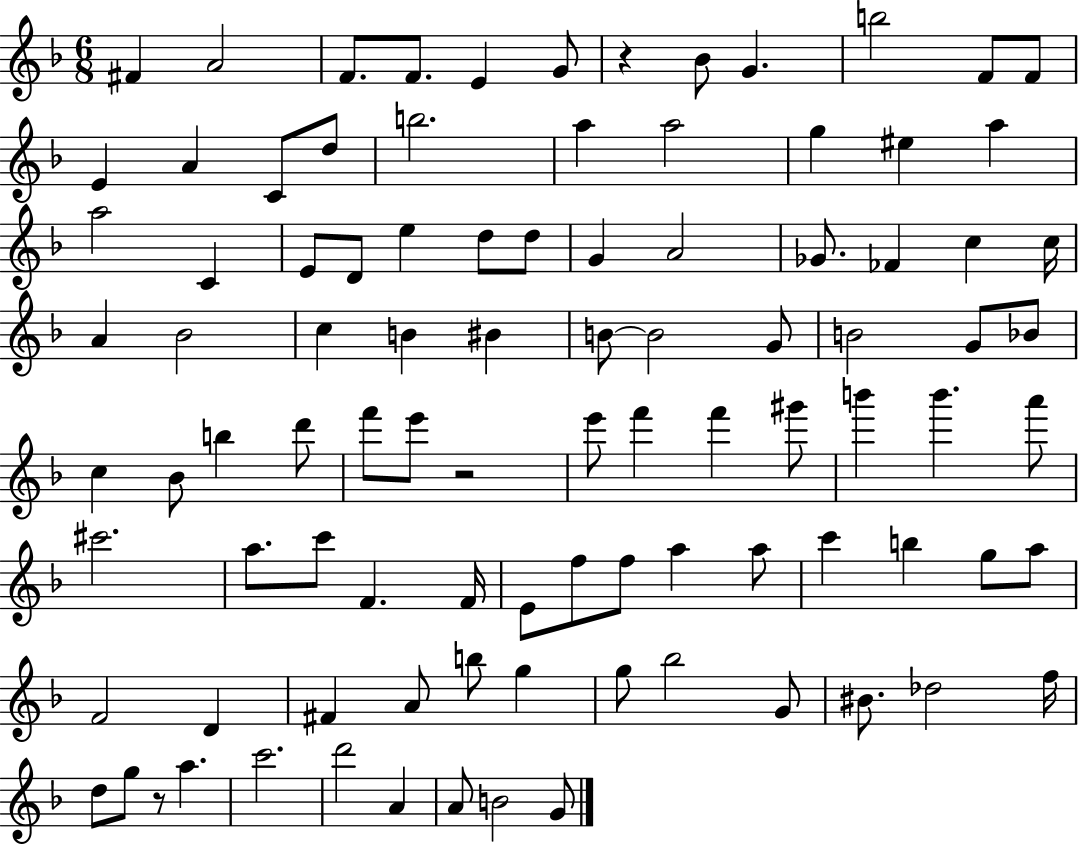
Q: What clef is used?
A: treble